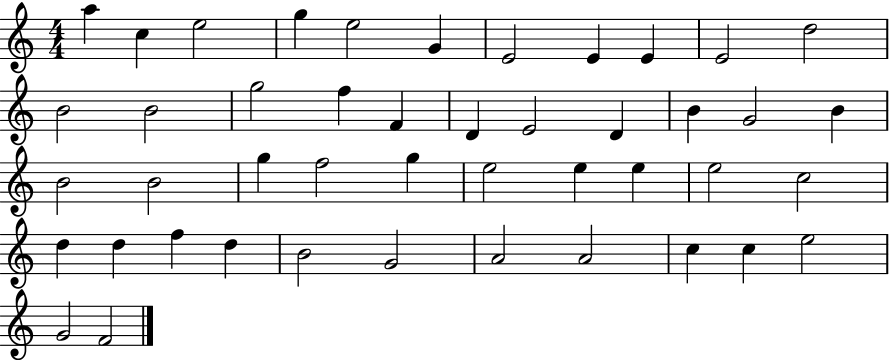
A5/q C5/q E5/h G5/q E5/h G4/q E4/h E4/q E4/q E4/h D5/h B4/h B4/h G5/h F5/q F4/q D4/q E4/h D4/q B4/q G4/h B4/q B4/h B4/h G5/q F5/h G5/q E5/h E5/q E5/q E5/h C5/h D5/q D5/q F5/q D5/q B4/h G4/h A4/h A4/h C5/q C5/q E5/h G4/h F4/h